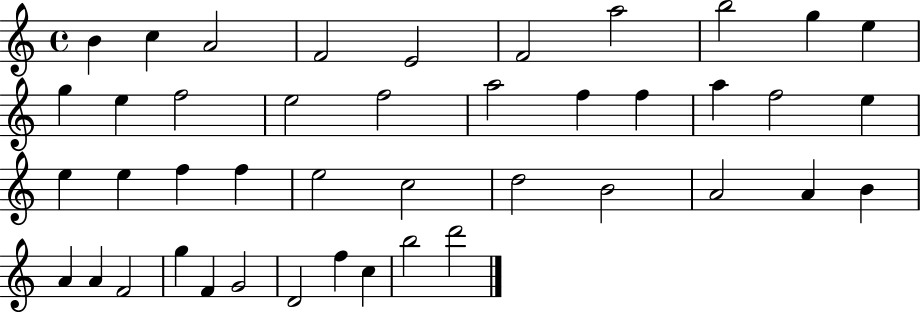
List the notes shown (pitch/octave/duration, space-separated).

B4/q C5/q A4/h F4/h E4/h F4/h A5/h B5/h G5/q E5/q G5/q E5/q F5/h E5/h F5/h A5/h F5/q F5/q A5/q F5/h E5/q E5/q E5/q F5/q F5/q E5/h C5/h D5/h B4/h A4/h A4/q B4/q A4/q A4/q F4/h G5/q F4/q G4/h D4/h F5/q C5/q B5/h D6/h